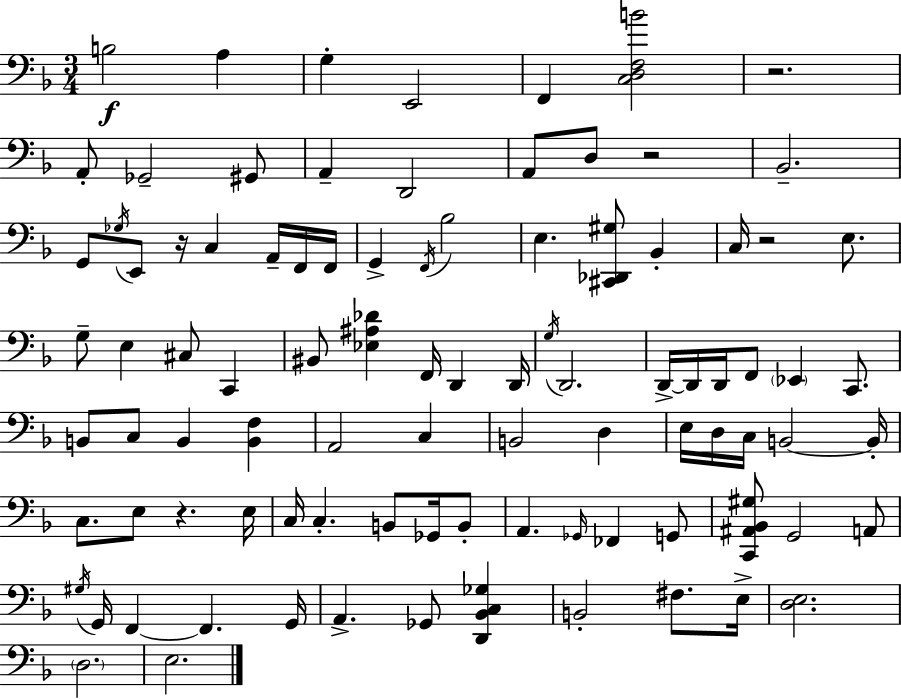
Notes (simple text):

B3/h A3/q G3/q E2/h F2/q [C3,D3,F3,B4]/h R/h. A2/e Gb2/h G#2/e A2/q D2/h A2/e D3/e R/h Bb2/h. G2/e {Gb3/s} E2/e R/s C3/q A2/s F2/s F2/s G2/q {F2/s} Bb3/h E3/q. [C#2,Db2,G#3]/e Bb2/q C3/s R/h E3/e. G3/e E3/q C#3/e C2/q B#2/e [Eb3,A#3,Db4]/q F2/s D2/q D2/s {G3/s} D2/h. D2/s D2/s D2/s F2/e Eb2/q C2/e. B2/e C3/e B2/q [B2,F3]/q A2/h C3/q B2/h D3/q E3/s D3/s C3/s B2/h B2/s C3/e. E3/e R/q. E3/s C3/s C3/q. B2/e Gb2/s B2/e A2/q. {Gb2/s} Fb2/q G2/e [C2,A#2,Bb2,G#3]/e G2/h A2/e {G#3/s} G2/s F2/q F2/q. G2/s A2/q. Gb2/e [D2,Bb2,C3,Gb3]/q B2/h F#3/e. E3/s [D3,E3]/h. D3/h. E3/h.